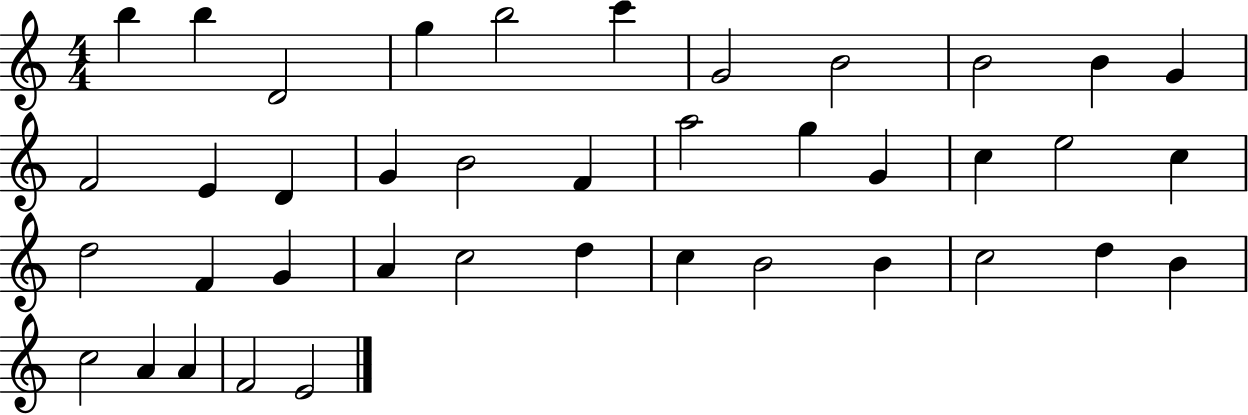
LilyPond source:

{
  \clef treble
  \numericTimeSignature
  \time 4/4
  \key c \major
  b''4 b''4 d'2 | g''4 b''2 c'''4 | g'2 b'2 | b'2 b'4 g'4 | \break f'2 e'4 d'4 | g'4 b'2 f'4 | a''2 g''4 g'4 | c''4 e''2 c''4 | \break d''2 f'4 g'4 | a'4 c''2 d''4 | c''4 b'2 b'4 | c''2 d''4 b'4 | \break c''2 a'4 a'4 | f'2 e'2 | \bar "|."
}